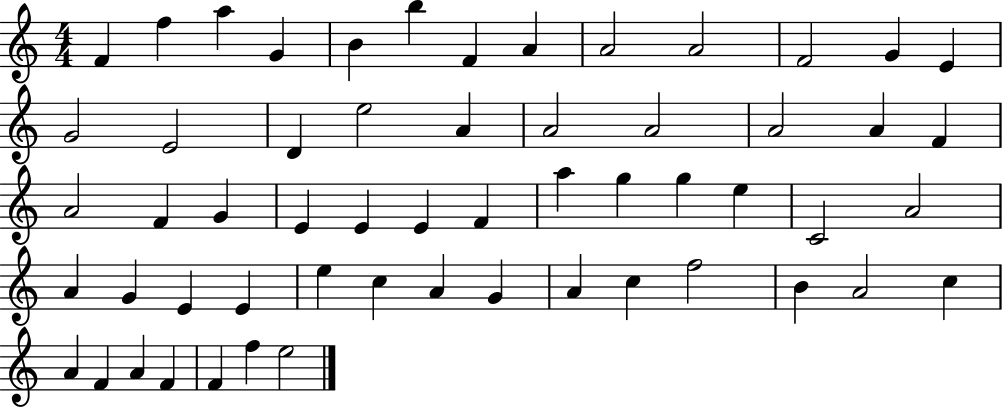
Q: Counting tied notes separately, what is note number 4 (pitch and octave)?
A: G4